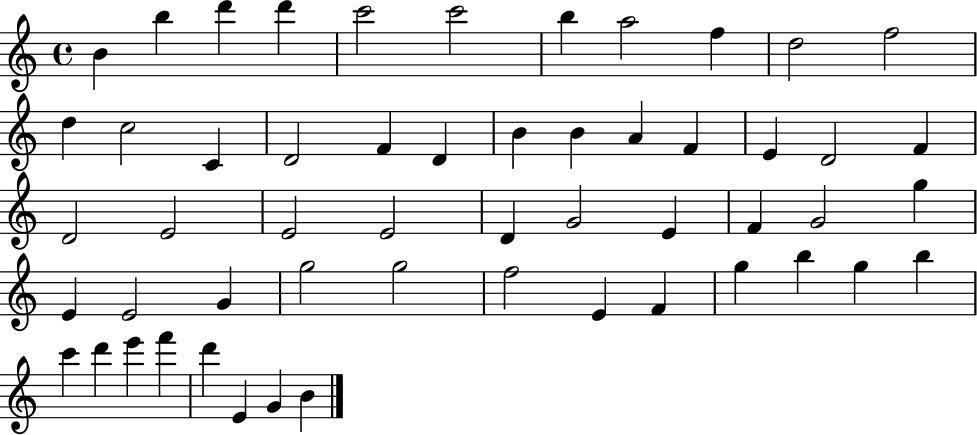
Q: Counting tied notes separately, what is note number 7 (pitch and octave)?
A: B5